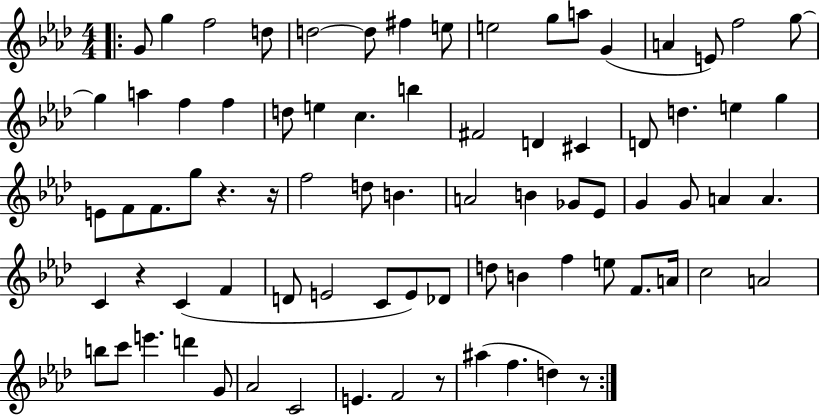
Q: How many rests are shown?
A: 5